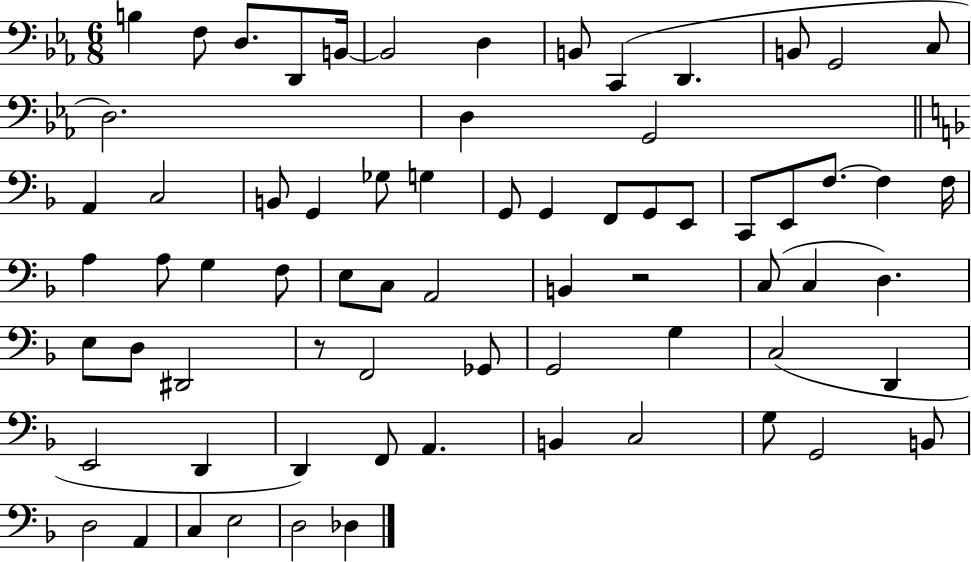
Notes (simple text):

B3/q F3/e D3/e. D2/e B2/s B2/h D3/q B2/e C2/q D2/q. B2/e G2/h C3/e D3/h. D3/q G2/h A2/q C3/h B2/e G2/q Gb3/e G3/q G2/e G2/q F2/e G2/e E2/e C2/e E2/e F3/e. F3/q F3/s A3/q A3/e G3/q F3/e E3/e C3/e A2/h B2/q R/h C3/e C3/q D3/q. E3/e D3/e D#2/h R/e F2/h Gb2/e G2/h G3/q C3/h D2/q E2/h D2/q D2/q F2/e A2/q. B2/q C3/h G3/e G2/h B2/e D3/h A2/q C3/q E3/h D3/h Db3/q